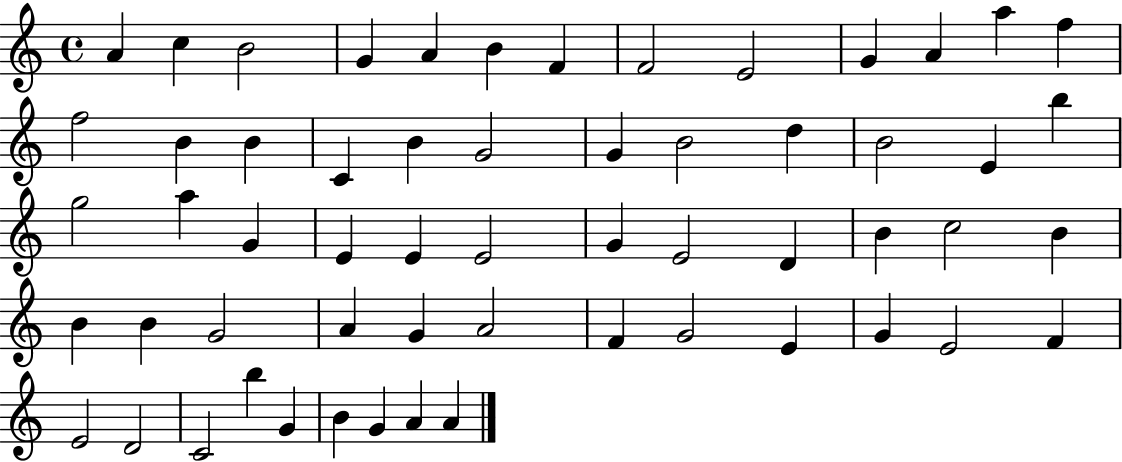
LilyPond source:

{
  \clef treble
  \time 4/4
  \defaultTimeSignature
  \key c \major
  a'4 c''4 b'2 | g'4 a'4 b'4 f'4 | f'2 e'2 | g'4 a'4 a''4 f''4 | \break f''2 b'4 b'4 | c'4 b'4 g'2 | g'4 b'2 d''4 | b'2 e'4 b''4 | \break g''2 a''4 g'4 | e'4 e'4 e'2 | g'4 e'2 d'4 | b'4 c''2 b'4 | \break b'4 b'4 g'2 | a'4 g'4 a'2 | f'4 g'2 e'4 | g'4 e'2 f'4 | \break e'2 d'2 | c'2 b''4 g'4 | b'4 g'4 a'4 a'4 | \bar "|."
}